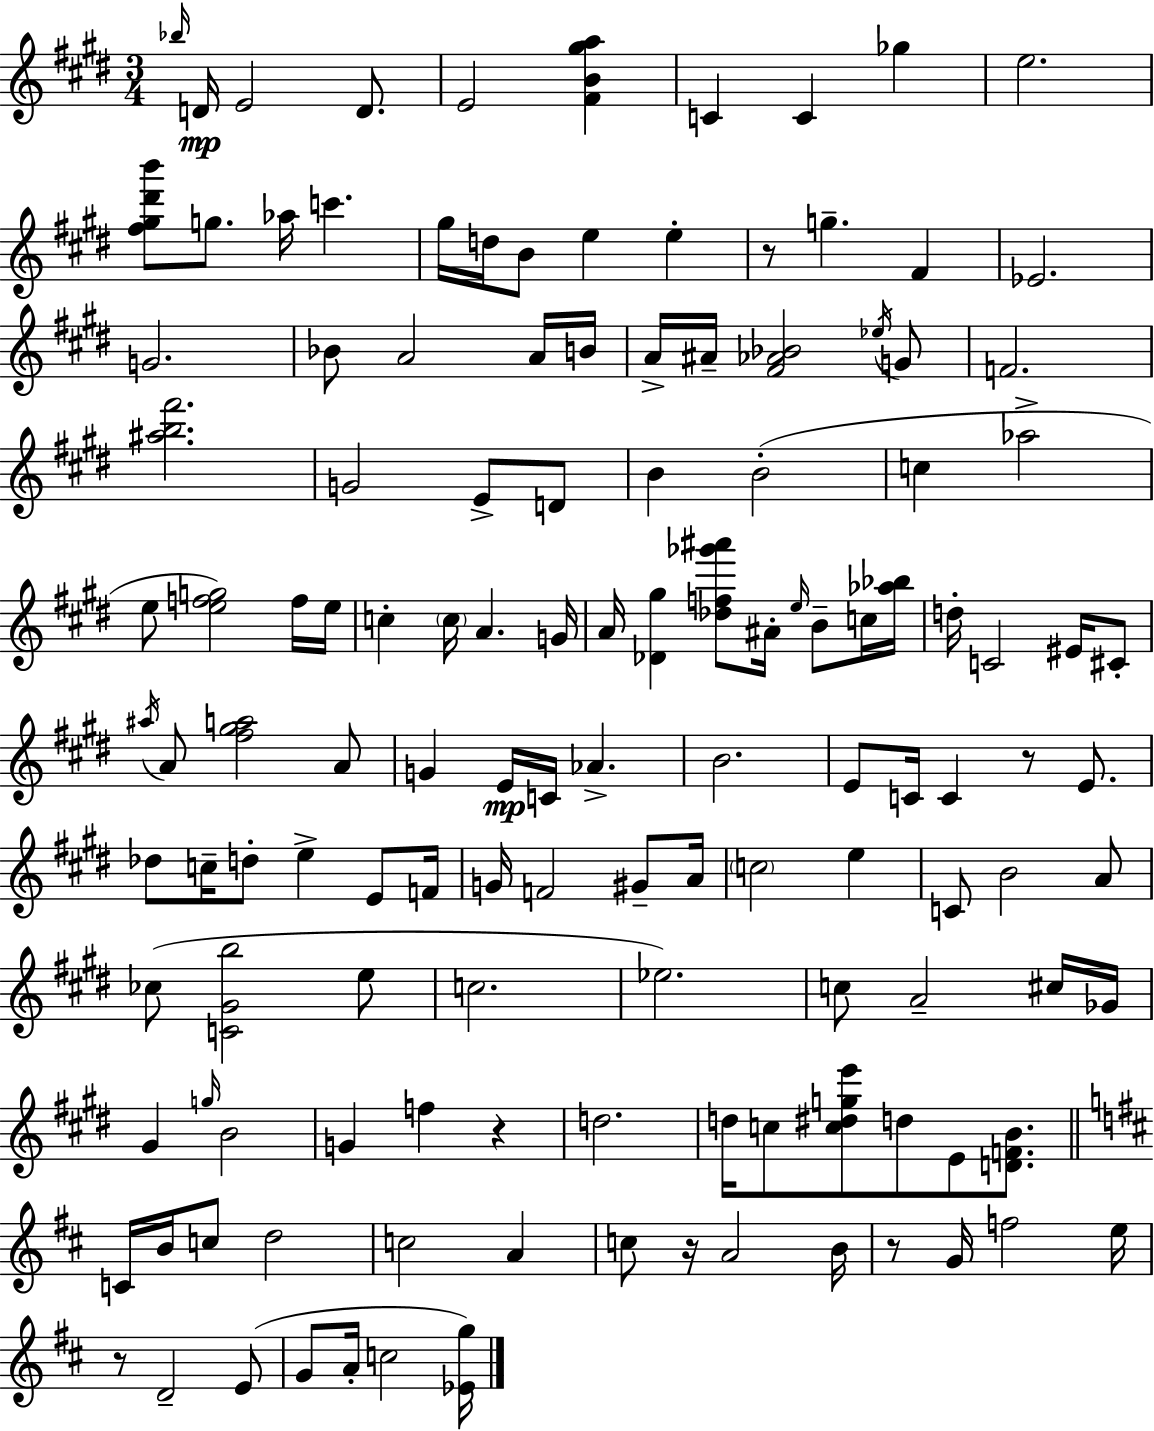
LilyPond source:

{
  \clef treble
  \numericTimeSignature
  \time 3/4
  \key e \major
  \grace { bes''16 }\mp d'16 e'2 d'8. | e'2 <fis' b' gis'' a''>4 | c'4 c'4 ges''4 | e''2. | \break <fis'' gis'' dis''' b'''>8 g''8. aes''16 c'''4. | gis''16 d''16 b'8 e''4 e''4-. | r8 g''4.-- fis'4 | ees'2. | \break g'2. | bes'8 a'2 a'16 b'16 | a'16-> ais'16-- <fis' aes' bes'>2 \acciaccatura { ees''16 } g'8 | f'2. | \break <ais'' b'' fis'''>2. | g'2 e'8-> d'8 | b'4 b'2-.( | c''4 aes''2-> | \break e''8 <e'' f'' g''>2) f''16 e''16 | c''4-. \parenthesize c''16 a'4. g'16 | a'16 <des' gis''>4 <des'' f'' ges''' ais'''>8 ais'16-. \grace { e''16 } b'8-- c''16 <aes'' bes''>16 | d''16-. c'2 eis'16 cis'8-. | \break \acciaccatura { ais''16 } a'8 <fis'' gis'' a''>2 a'8 | g'4 e'16\mp c'16 aes'4.-> | b'2. | e'8 c'16 c'4 r8 e'8. | \break des''8 c''16-- d''8-. e''4-> e'8 f'16 | g'16 f'2 gis'8-- a'16 | \parenthesize c''2 e''4 | c'8 b'2 a'8 | \break ces''8( <c' gis' b''>2 e''8 | c''2. | ees''2.) | c''8 a'2-- cis''16 ges'16 | \break gis'4 \grace { g''16 } b'2 | g'4 f''4 r4 | d''2. | d''16 c''8 <c'' dis'' g'' e'''>8 d''8 e'8 <d' f' b'>8. | \break \bar "||" \break \key d \major c'16 b'16 c''8 d''2 | c''2 a'4 | c''8 r16 a'2 b'16 | r8 g'16 f''2 e''16 | \break r8 d'2-- e'8( | g'8 a'16-. c''2 <ees' g''>16) | \bar "|."
}